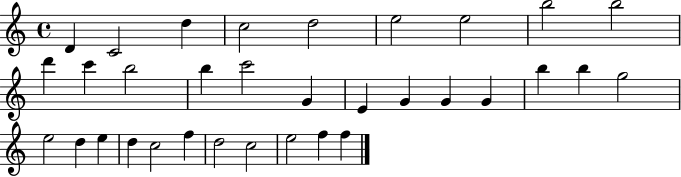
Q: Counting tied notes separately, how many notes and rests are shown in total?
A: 33